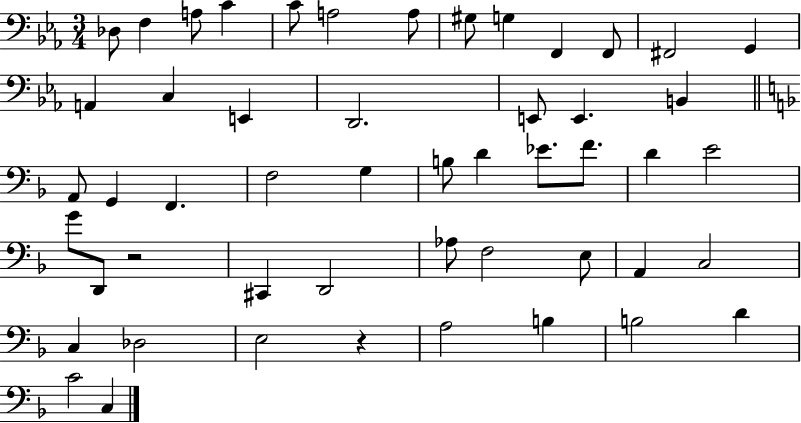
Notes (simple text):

Db3/e F3/q A3/e C4/q C4/e A3/h A3/e G#3/e G3/q F2/q F2/e F#2/h G2/q A2/q C3/q E2/q D2/h. E2/e E2/q. B2/q A2/e G2/q F2/q. F3/h G3/q B3/e D4/q Eb4/e. F4/e. D4/q E4/h G4/e D2/e R/h C#2/q D2/h Ab3/e F3/h E3/e A2/q C3/h C3/q Db3/h E3/h R/q A3/h B3/q B3/h D4/q C4/h C3/q